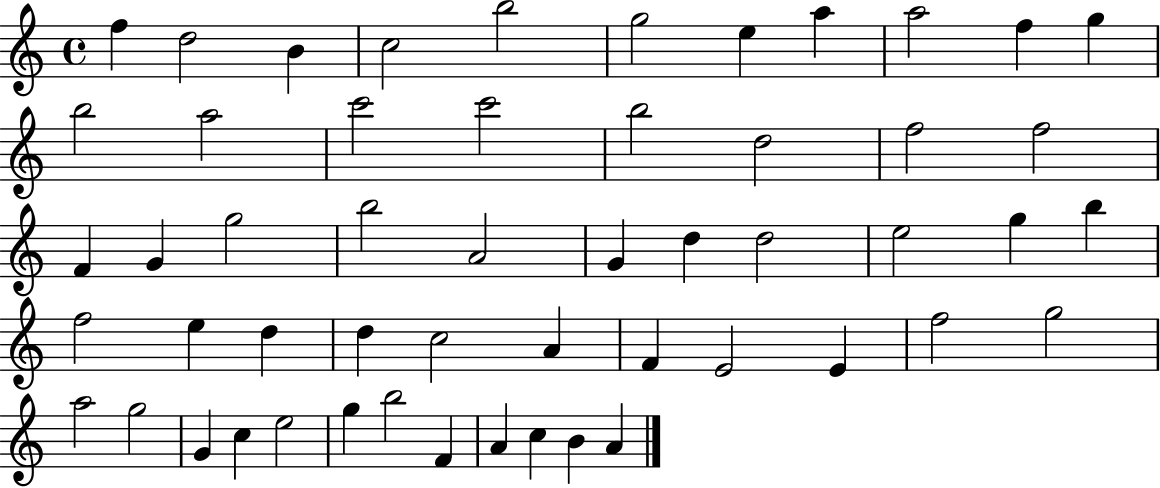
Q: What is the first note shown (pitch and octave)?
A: F5